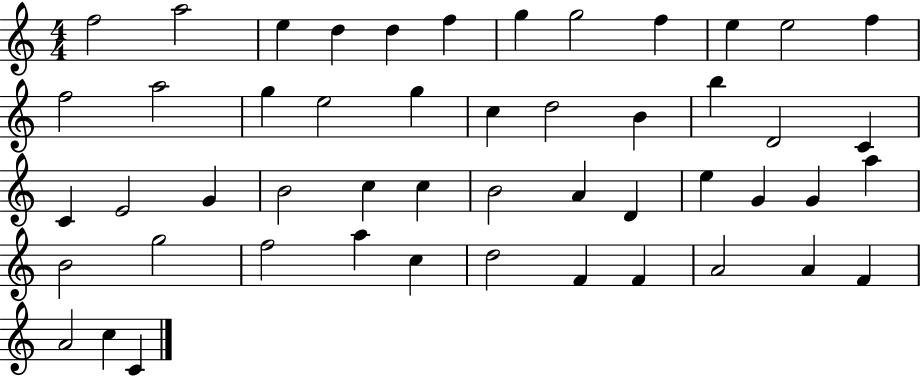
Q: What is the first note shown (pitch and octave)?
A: F5